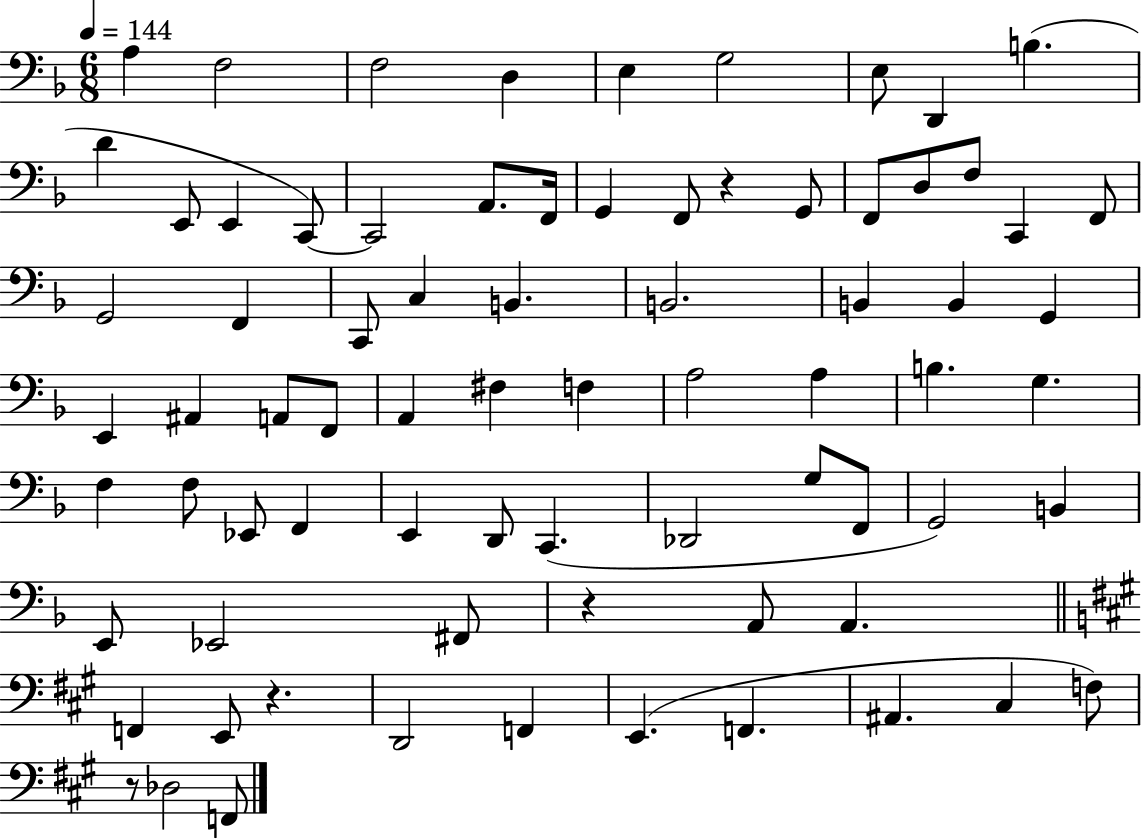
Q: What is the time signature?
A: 6/8